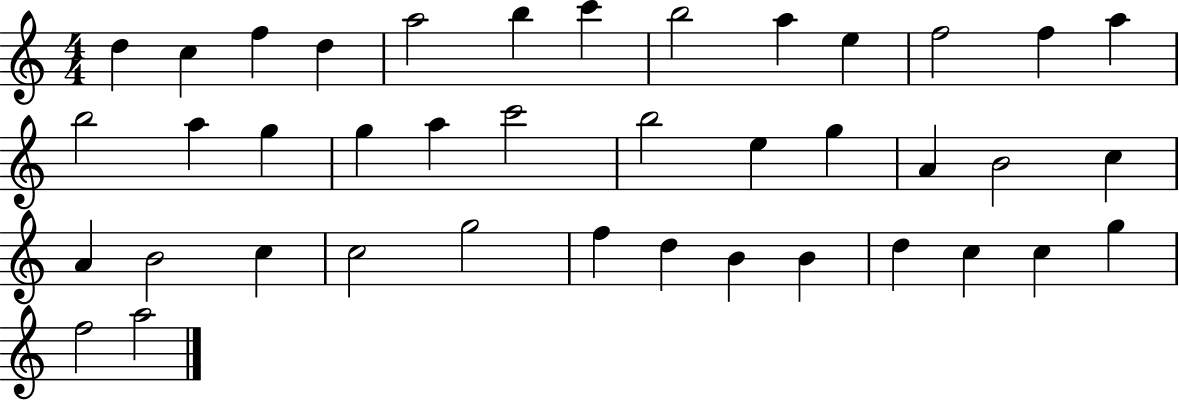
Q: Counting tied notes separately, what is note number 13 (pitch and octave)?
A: A5